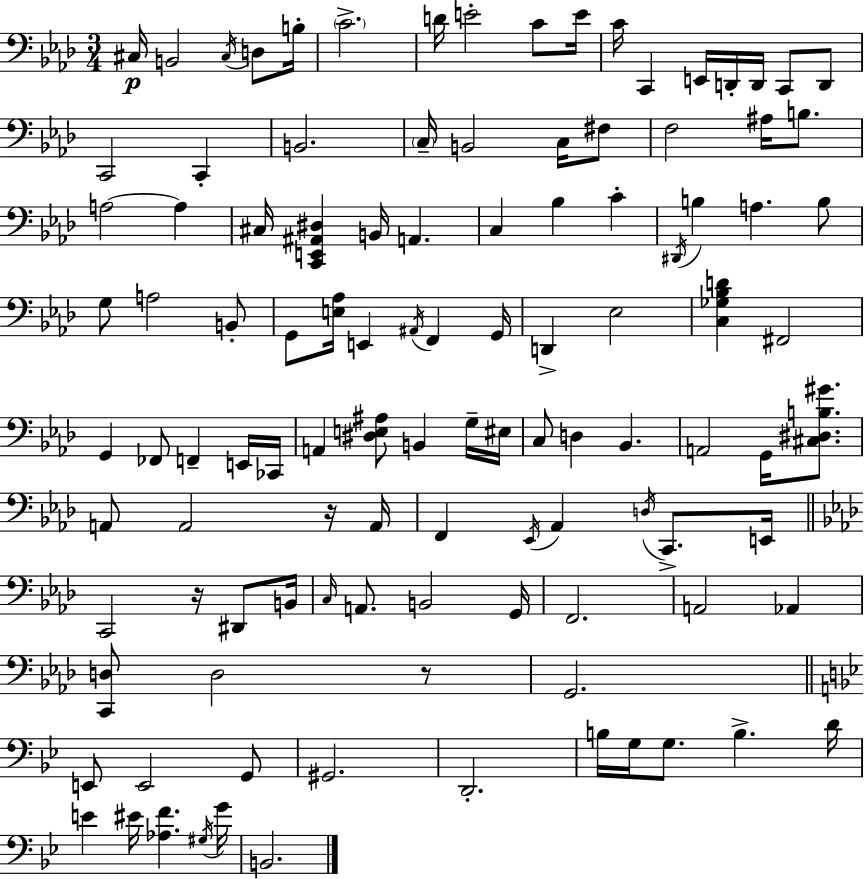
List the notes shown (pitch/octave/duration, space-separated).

C#3/s B2/h {C#3/s} D3/e B3/s C4/h. D4/s E4/h C4/e E4/s C4/s C2/q E2/s D2/s D2/s C2/e D2/e C2/h C2/q B2/h. C3/s B2/h C3/s F#3/e F3/h A#3/s B3/e. A3/h A3/q C#3/s [C2,E2,A#2,D#3]/q B2/s A2/q. C3/q Bb3/q C4/q {D#2/s} B3/q A3/q. B3/e G3/e A3/h B2/e G2/e [E3,Ab3]/s E2/q {A#2/s} F2/q G2/s D2/q Eb3/h [C3,Gb3,Bb3,D4]/q F#2/h G2/q Fb2/e F2/q E2/s Cb2/s A2/q [D#3,E3,A#3]/e B2/q G3/s E#3/s C3/e D3/q Bb2/q. A2/h G2/s [C#3,D#3,B3,G#4]/e. A2/e A2/h R/s A2/s F2/q {Eb2/s} Ab2/q {D3/s} C2/e. E2/s C2/h R/s D#2/e B2/s {C3/s} A2/e. B2/h G2/s F2/h. A2/h Ab2/q [C2,D3]/e D3/h R/e G2/h. E2/e E2/h G2/e G#2/h. D2/h. B3/s G3/s G3/e. B3/q. D4/s E4/q E#4/s [Ab3,F4]/q. {G#3/s} G4/s B2/h.